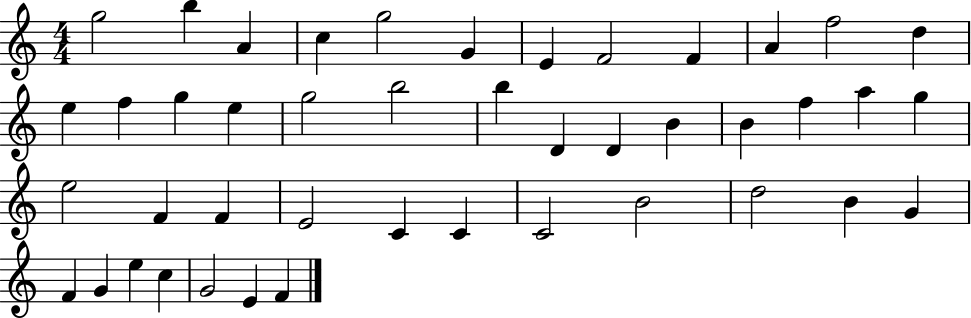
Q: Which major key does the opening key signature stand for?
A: C major